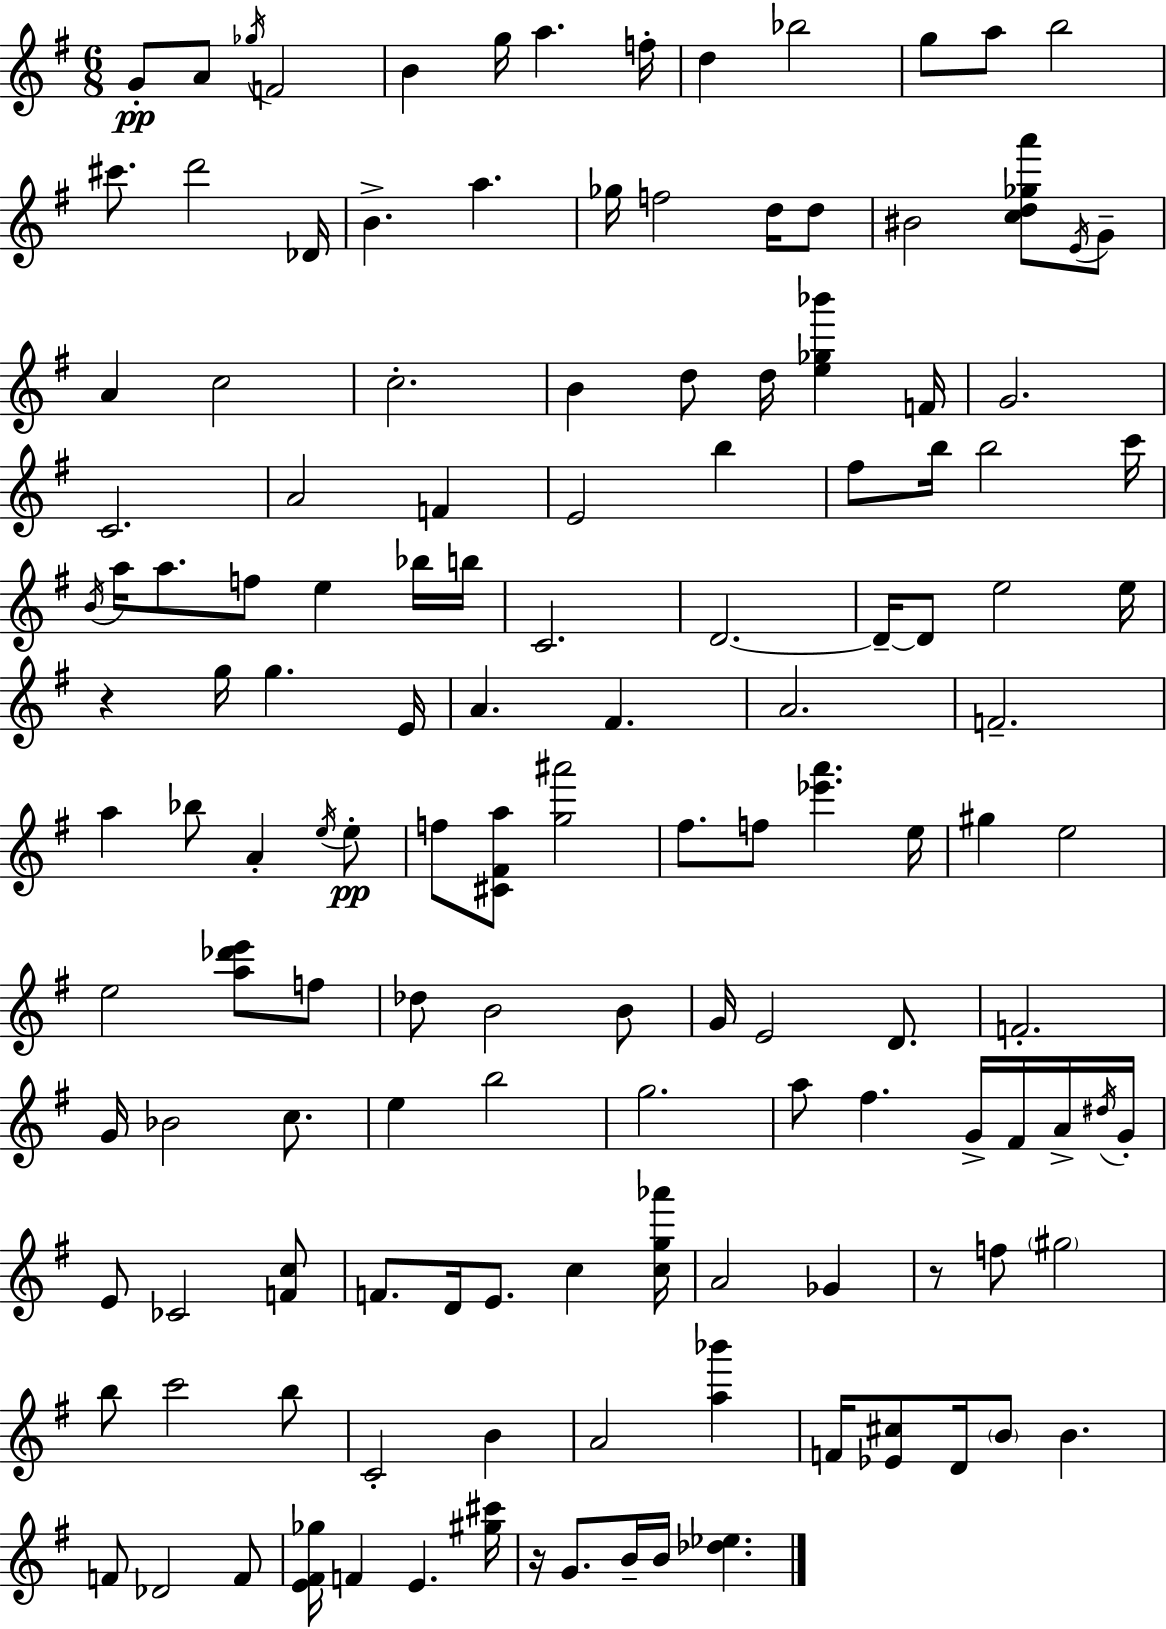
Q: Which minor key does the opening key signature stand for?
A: E minor